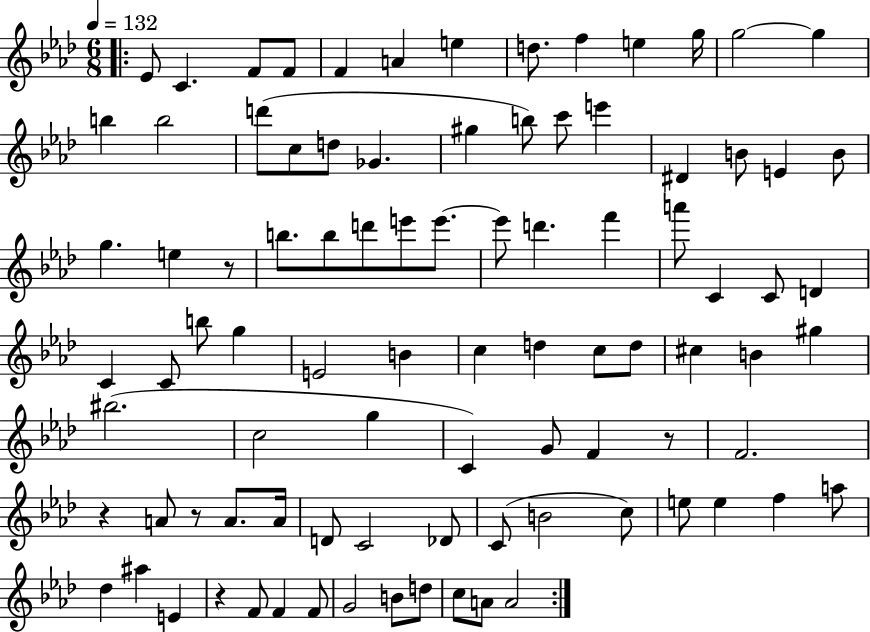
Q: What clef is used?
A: treble